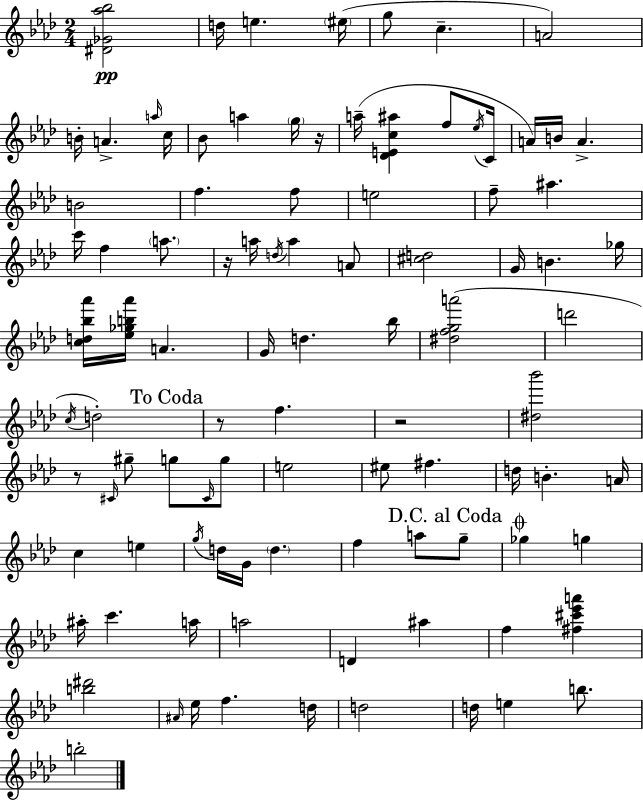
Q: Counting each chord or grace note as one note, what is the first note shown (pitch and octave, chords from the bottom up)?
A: [D#4,Gb4,Ab5,Bb5]